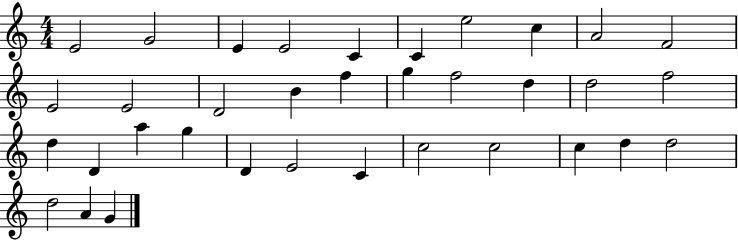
E4/h G4/h E4/q E4/h C4/q C4/q E5/h C5/q A4/h F4/h E4/h E4/h D4/h B4/q F5/q G5/q F5/h D5/q D5/h F5/h D5/q D4/q A5/q G5/q D4/q E4/h C4/q C5/h C5/h C5/q D5/q D5/h D5/h A4/q G4/q